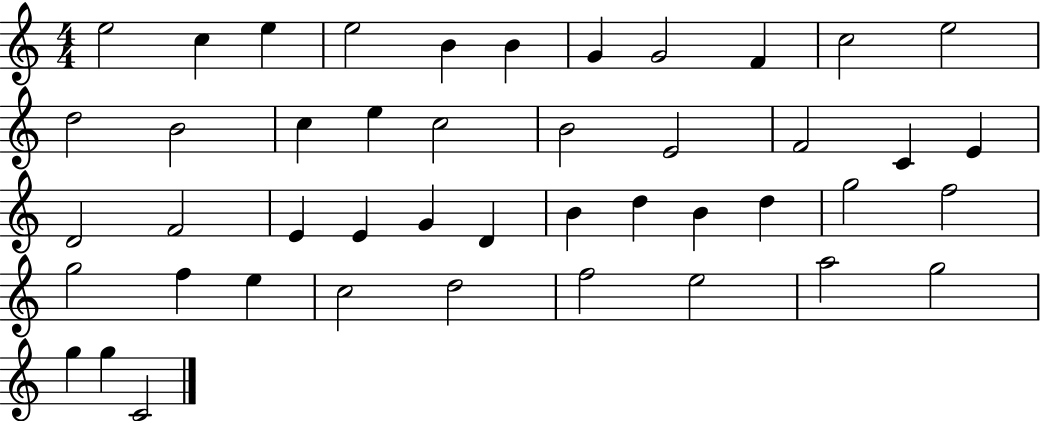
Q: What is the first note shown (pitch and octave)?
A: E5